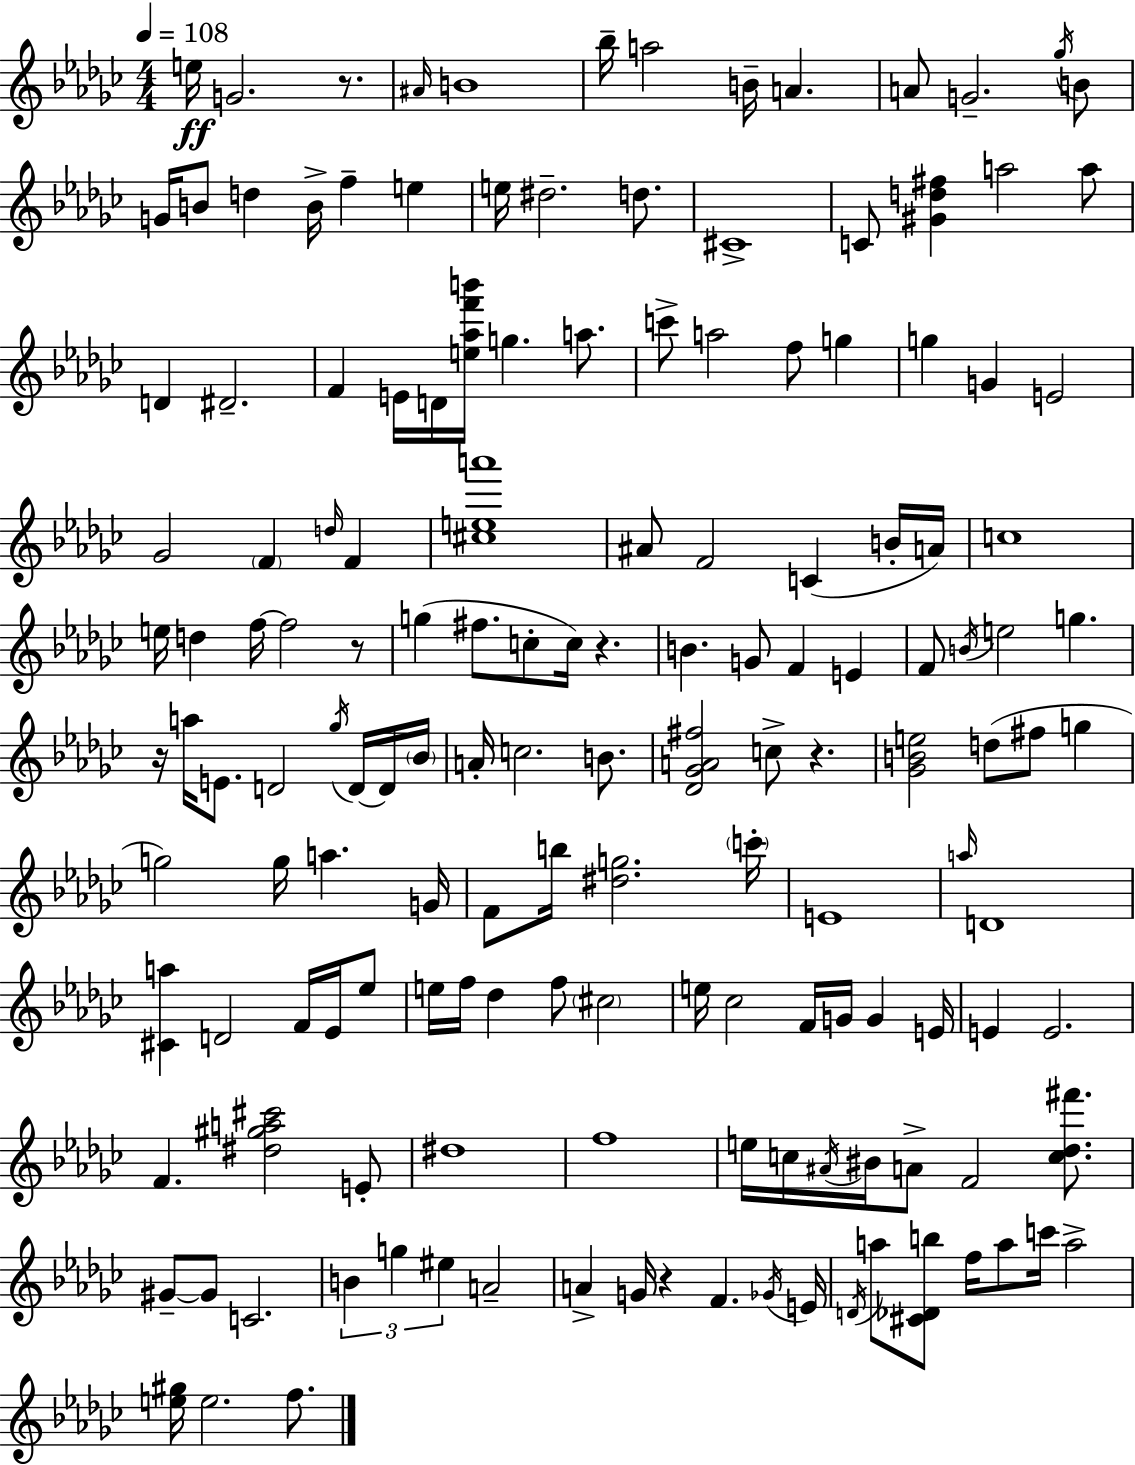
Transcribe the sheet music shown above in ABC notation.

X:1
T:
M:4/4
L:1/8
Q:1/4=108
K:Ebm
!ff!=e/2 =G6 z3/2 | {^A/2} =B8 | !tenuto!b/2 =a4 !tenuto!=B/2 =A3 | =A !tenuto!=G6 {/_g/2} =B |
=G/2 =B =d2 !accent!=B/2 !tenuto!f2 =e2 | =e/2 !tenuto!^d6 =d3/2 | !accent!^C8 | =C [^G=d^f]2 =a4 =a |
=D2 !tenuto!^D6 | F2 =E/2 =D/2 [=eaf'=b']/2 =g3 =a3/2 | !accent!=c' =a4 f =g2 | =g2 =G2 =E4 |
G4 F2 {=d/2} F2 | [^c=e=a']8 | ^A F4 (=C2 .=B/2 =A/2) | =c8 |
=e/2 =d2 f/2- f4 z | (=g2 ^f3/2 .=c =c/2) z3 | =B3 =G F2 =E2 | F {/=B/2} =e4 =g3 |
z/2 =a/2 =E3/2 =D4 {/g/2} =D/2- =D/2 B/2 | .=A/2 =c6 =B3/2 | [DG=A^f]4 !accent!=c z3 | [G=B=e]4 (=d ^f =g2 |
=g4) =g/2 =a3 =G/2 | F =b/2 [^d=g]6 .=c'/2 | =E8 | {=a/2} =D8 |
[^C=a]2 =D4 F/2 E/2 e | =e/2 f/2 d2 f ^c4 | =e/2 c4 F/2 =G/2 =G2 =E/2 | =E2 =E6 |
F3 [^d^g=a^c']4 .=E | ^d8 | f8 | =e/2 =c/2 {/^A/2} ^B/2 !accent!=A F4 [=cd^f']3/2 |
!tenuto!^G- ^G =C6 | (3=B2 =g2 ^e2 !tenuto!=A4 | !accent!=A2 =G/2 z2 F3 {/_G/2} =E/2 | {/=D/2} =a [^C_D=b] f/2 =a =c'/2 !accent!=a4 |
[=e^g]/2 =e6 f3/2 |]